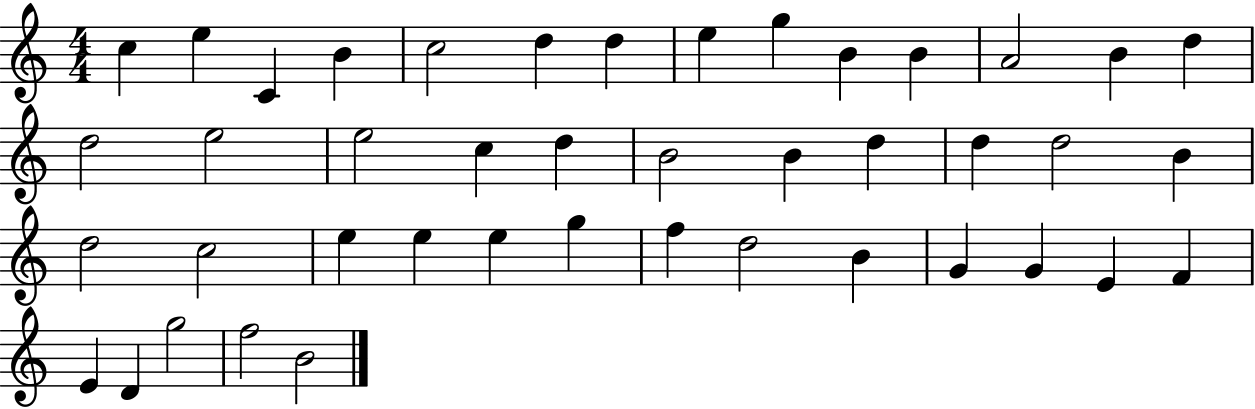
C5/q E5/q C4/q B4/q C5/h D5/q D5/q E5/q G5/q B4/q B4/q A4/h B4/q D5/q D5/h E5/h E5/h C5/q D5/q B4/h B4/q D5/q D5/q D5/h B4/q D5/h C5/h E5/q E5/q E5/q G5/q F5/q D5/h B4/q G4/q G4/q E4/q F4/q E4/q D4/q G5/h F5/h B4/h